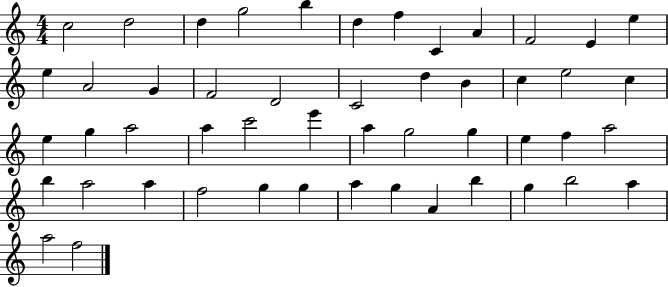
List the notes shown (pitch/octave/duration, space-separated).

C5/h D5/h D5/q G5/h B5/q D5/q F5/q C4/q A4/q F4/h E4/q E5/q E5/q A4/h G4/q F4/h D4/h C4/h D5/q B4/q C5/q E5/h C5/q E5/q G5/q A5/h A5/q C6/h E6/q A5/q G5/h G5/q E5/q F5/q A5/h B5/q A5/h A5/q F5/h G5/q G5/q A5/q G5/q A4/q B5/q G5/q B5/h A5/q A5/h F5/h